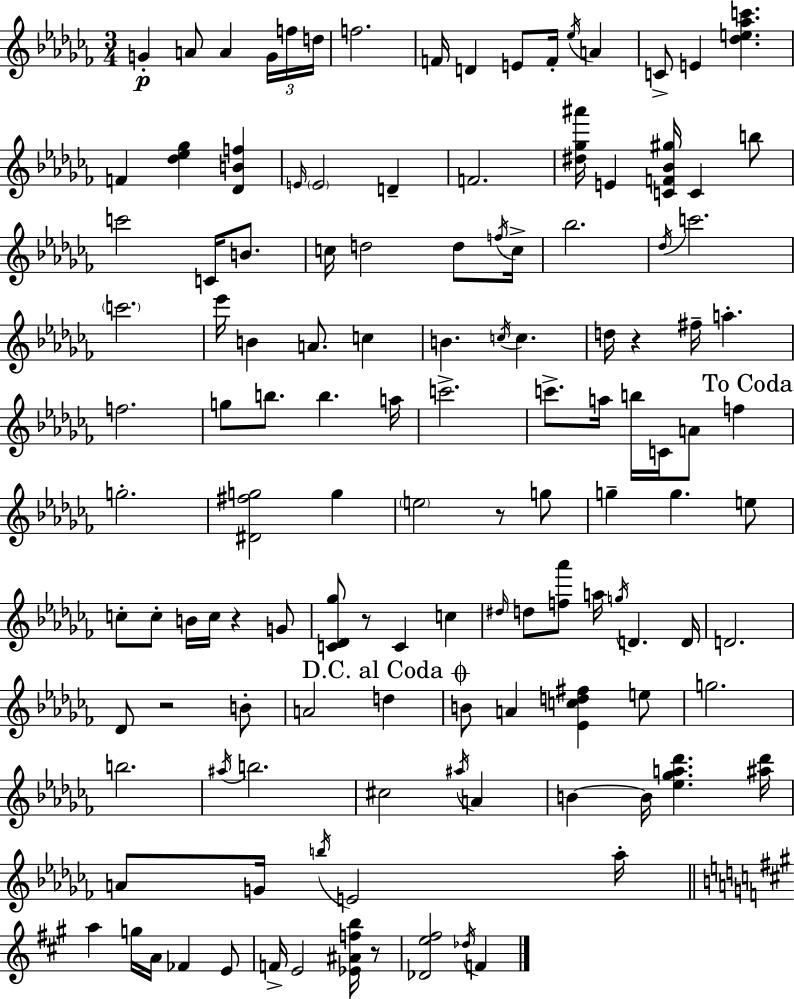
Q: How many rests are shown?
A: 6